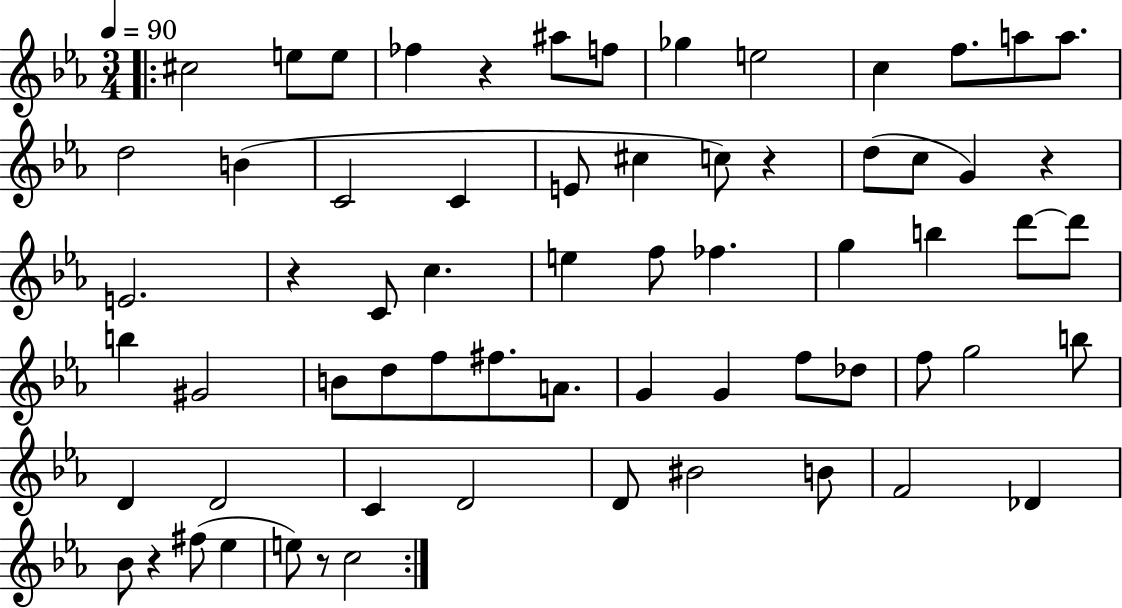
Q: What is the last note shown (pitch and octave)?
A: C5